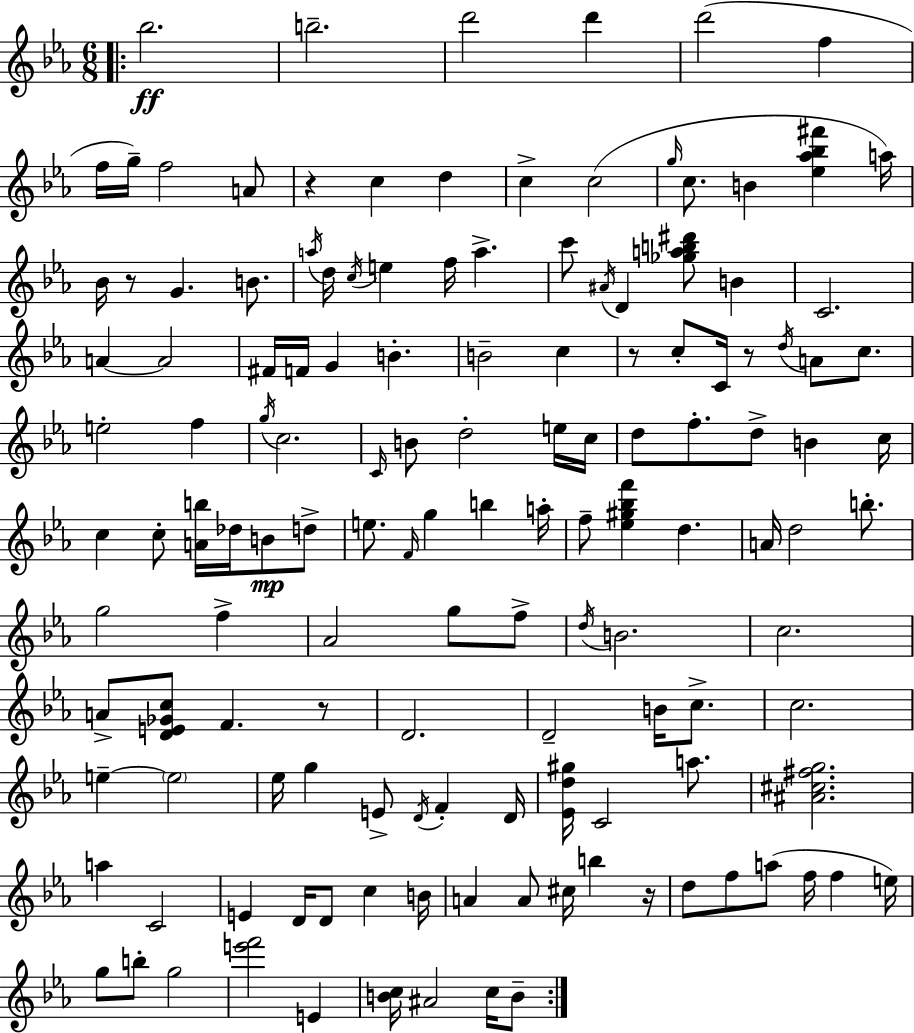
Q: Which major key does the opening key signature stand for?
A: Eb major